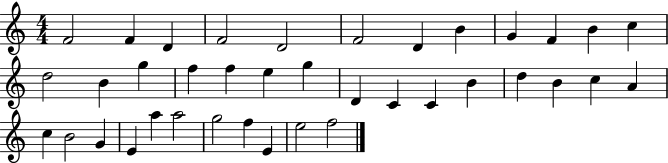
F4/h F4/q D4/q F4/h D4/h F4/h D4/q B4/q G4/q F4/q B4/q C5/q D5/h B4/q G5/q F5/q F5/q E5/q G5/q D4/q C4/q C4/q B4/q D5/q B4/q C5/q A4/q C5/q B4/h G4/q E4/q A5/q A5/h G5/h F5/q E4/q E5/h F5/h